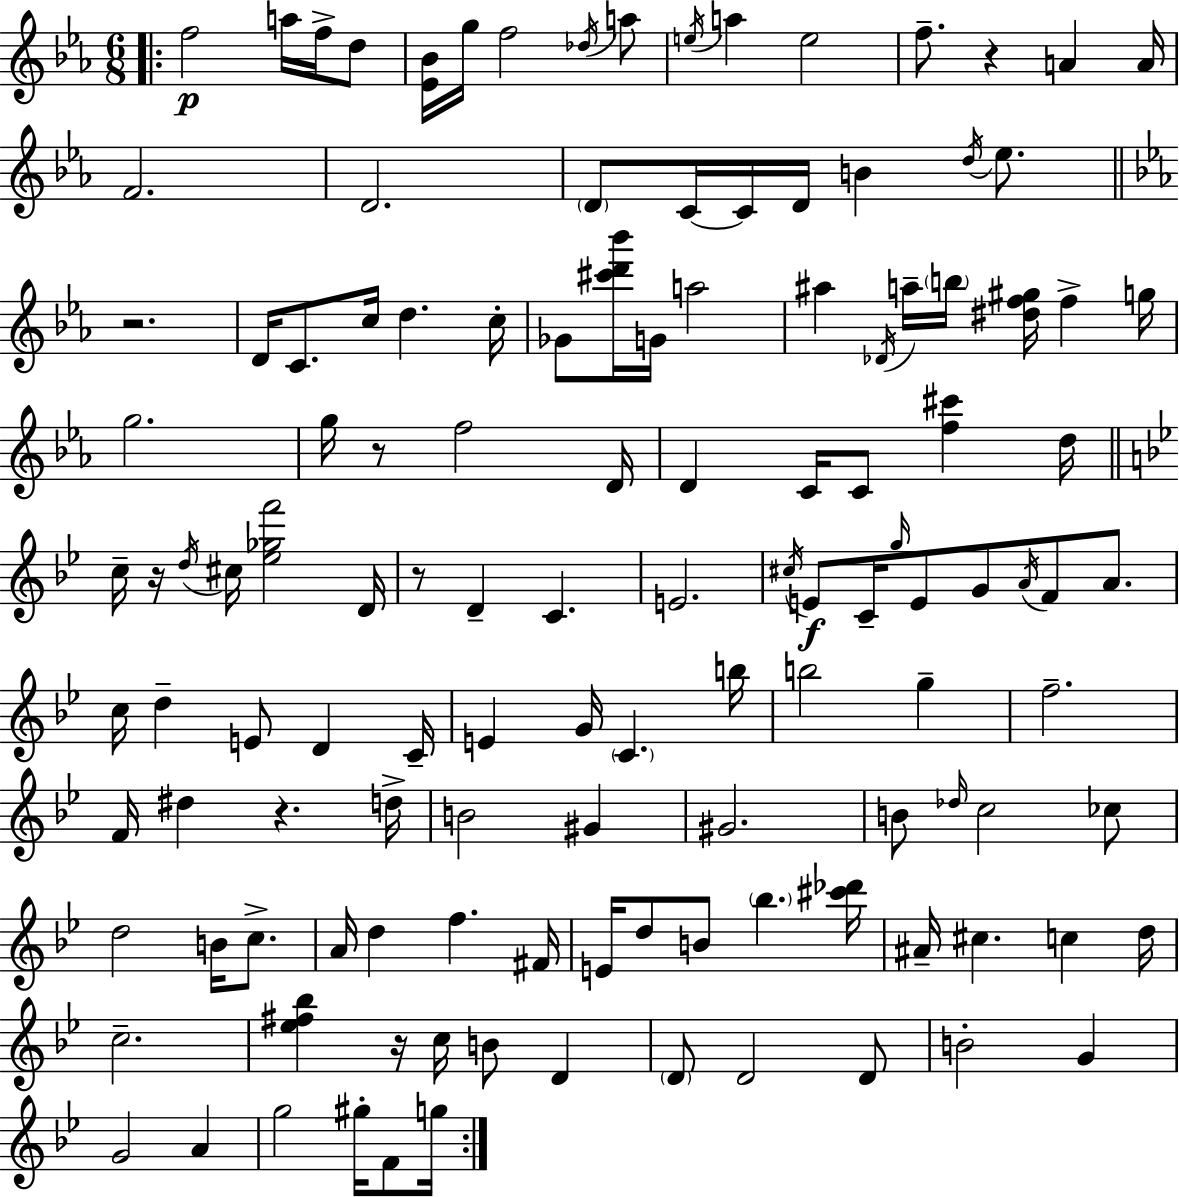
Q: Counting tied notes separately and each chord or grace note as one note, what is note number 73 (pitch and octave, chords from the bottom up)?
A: G4